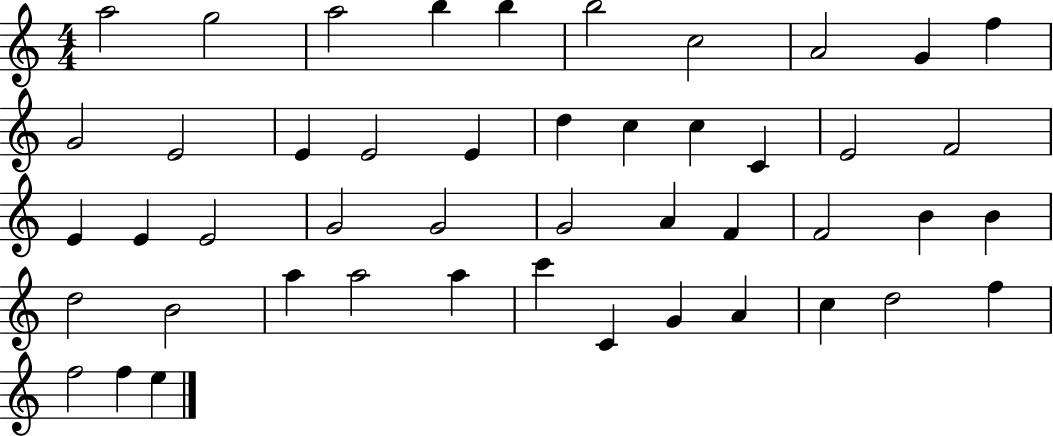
X:1
T:
M:4/4
L:1/8
K:C
a4 g4 | a4 b2 b2 | b4 c4 | A4 G2 f2 |
G4 E4 | E2 E4 E2 | d2 c2 c2 C2 | E4 F4 |
E2 E2 E4 | G4 G4 | G4 A2 F2 | F4 B2 B2 |
d4 B4 | a2 a4 a2 | c'2 C2 G2 A2 | c2 d4 f2 |
f4 f2 e2 |]